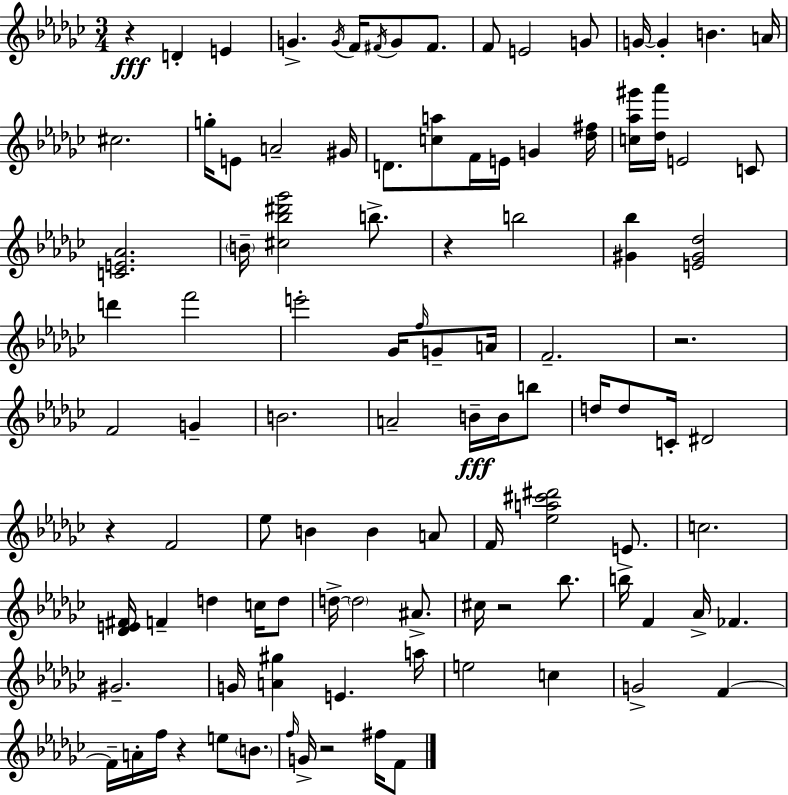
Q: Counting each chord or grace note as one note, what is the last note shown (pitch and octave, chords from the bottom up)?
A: F4